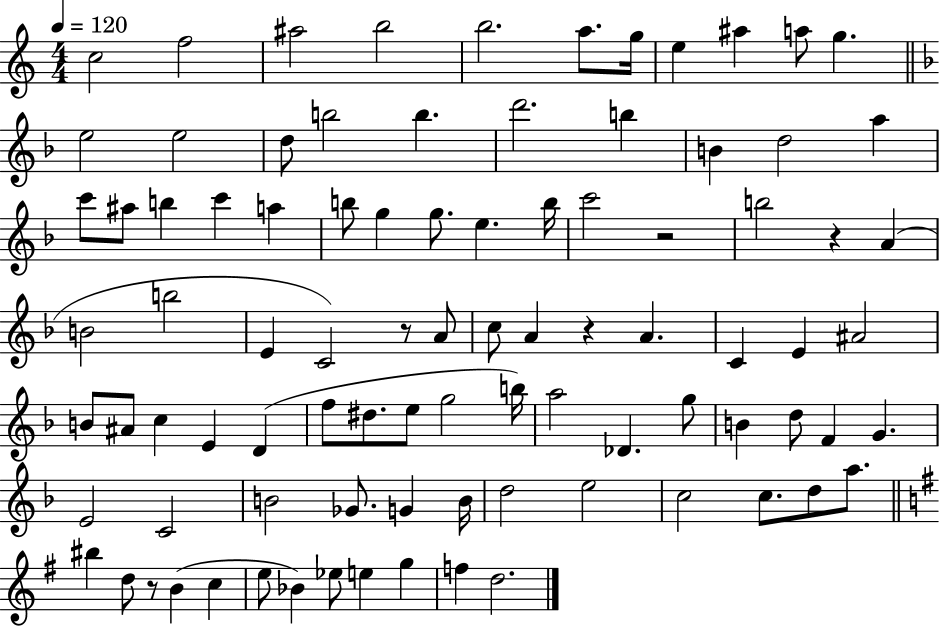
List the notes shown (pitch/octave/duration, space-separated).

C5/h F5/h A#5/h B5/h B5/h. A5/e. G5/s E5/q A#5/q A5/e G5/q. E5/h E5/h D5/e B5/h B5/q. D6/h. B5/q B4/q D5/h A5/q C6/e A#5/e B5/q C6/q A5/q B5/e G5/q G5/e. E5/q. B5/s C6/h R/h B5/h R/q A4/q B4/h B5/h E4/q C4/h R/e A4/e C5/e A4/q R/q A4/q. C4/q E4/q A#4/h B4/e A#4/e C5/q E4/q D4/q F5/e D#5/e. E5/e G5/h B5/s A5/h Db4/q. G5/e B4/q D5/e F4/q G4/q. E4/h C4/h B4/h Gb4/e. G4/q B4/s D5/h E5/h C5/h C5/e. D5/e A5/e. B#5/q D5/e R/e B4/q C5/q E5/e Bb4/q Eb5/e E5/q G5/q F5/q D5/h.